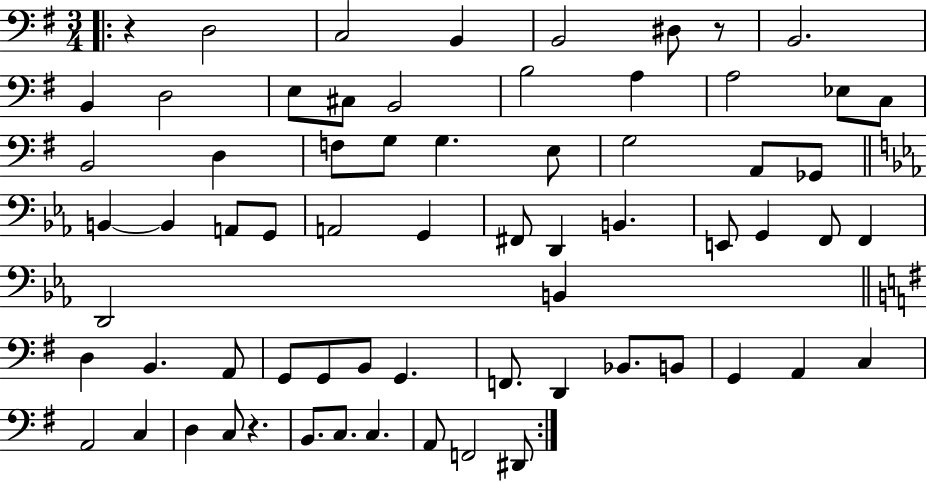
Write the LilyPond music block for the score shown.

{
  \clef bass
  \numericTimeSignature
  \time 3/4
  \key g \major
  \repeat volta 2 { \bar ".|:" r4 d2 | c2 b,4 | b,2 dis8 r8 | b,2. | \break b,4 d2 | e8 cis8 b,2 | b2 a4 | a2 ees8 c8 | \break b,2 d4 | f8 g8 g4. e8 | g2 a,8 ges,8 | \bar "||" \break \key c \minor b,4~ b,4 a,8 g,8 | a,2 g,4 | fis,8 d,4 b,4. | e,8 g,4 f,8 f,4 | \break d,2 b,4 | \bar "||" \break \key e \minor d4 b,4. a,8 | g,8 g,8 b,8 g,4. | f,8. d,4 bes,8. b,8 | g,4 a,4 c4 | \break a,2 c4 | d4 c8 r4. | b,8. c8. c4. | a,8 f,2 dis,8 | \break }
}